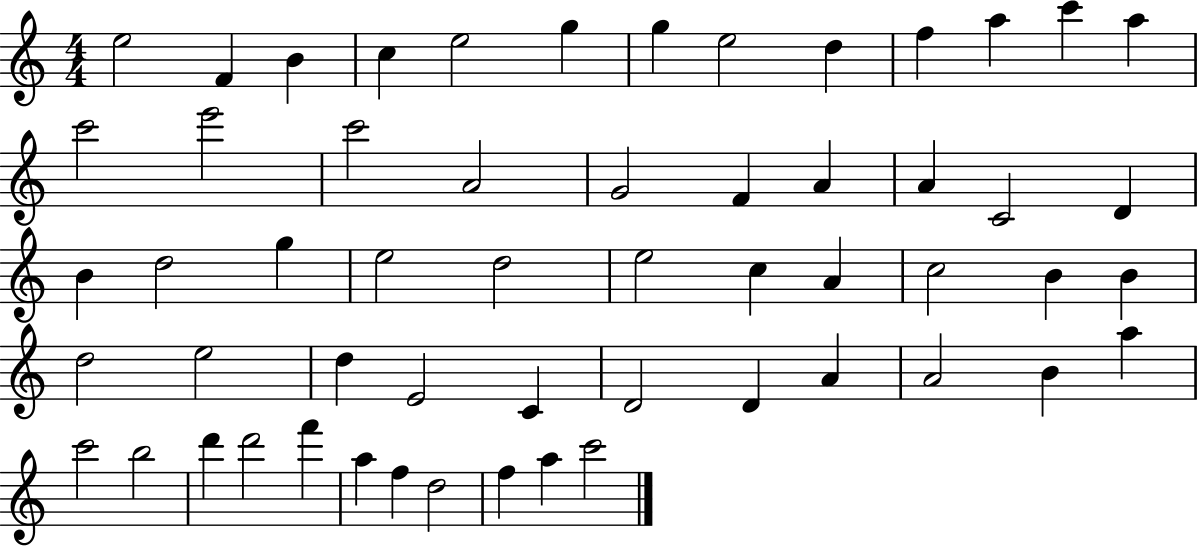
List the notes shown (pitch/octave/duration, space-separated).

E5/h F4/q B4/q C5/q E5/h G5/q G5/q E5/h D5/q F5/q A5/q C6/q A5/q C6/h E6/h C6/h A4/h G4/h F4/q A4/q A4/q C4/h D4/q B4/q D5/h G5/q E5/h D5/h E5/h C5/q A4/q C5/h B4/q B4/q D5/h E5/h D5/q E4/h C4/q D4/h D4/q A4/q A4/h B4/q A5/q C6/h B5/h D6/q D6/h F6/q A5/q F5/q D5/h F5/q A5/q C6/h